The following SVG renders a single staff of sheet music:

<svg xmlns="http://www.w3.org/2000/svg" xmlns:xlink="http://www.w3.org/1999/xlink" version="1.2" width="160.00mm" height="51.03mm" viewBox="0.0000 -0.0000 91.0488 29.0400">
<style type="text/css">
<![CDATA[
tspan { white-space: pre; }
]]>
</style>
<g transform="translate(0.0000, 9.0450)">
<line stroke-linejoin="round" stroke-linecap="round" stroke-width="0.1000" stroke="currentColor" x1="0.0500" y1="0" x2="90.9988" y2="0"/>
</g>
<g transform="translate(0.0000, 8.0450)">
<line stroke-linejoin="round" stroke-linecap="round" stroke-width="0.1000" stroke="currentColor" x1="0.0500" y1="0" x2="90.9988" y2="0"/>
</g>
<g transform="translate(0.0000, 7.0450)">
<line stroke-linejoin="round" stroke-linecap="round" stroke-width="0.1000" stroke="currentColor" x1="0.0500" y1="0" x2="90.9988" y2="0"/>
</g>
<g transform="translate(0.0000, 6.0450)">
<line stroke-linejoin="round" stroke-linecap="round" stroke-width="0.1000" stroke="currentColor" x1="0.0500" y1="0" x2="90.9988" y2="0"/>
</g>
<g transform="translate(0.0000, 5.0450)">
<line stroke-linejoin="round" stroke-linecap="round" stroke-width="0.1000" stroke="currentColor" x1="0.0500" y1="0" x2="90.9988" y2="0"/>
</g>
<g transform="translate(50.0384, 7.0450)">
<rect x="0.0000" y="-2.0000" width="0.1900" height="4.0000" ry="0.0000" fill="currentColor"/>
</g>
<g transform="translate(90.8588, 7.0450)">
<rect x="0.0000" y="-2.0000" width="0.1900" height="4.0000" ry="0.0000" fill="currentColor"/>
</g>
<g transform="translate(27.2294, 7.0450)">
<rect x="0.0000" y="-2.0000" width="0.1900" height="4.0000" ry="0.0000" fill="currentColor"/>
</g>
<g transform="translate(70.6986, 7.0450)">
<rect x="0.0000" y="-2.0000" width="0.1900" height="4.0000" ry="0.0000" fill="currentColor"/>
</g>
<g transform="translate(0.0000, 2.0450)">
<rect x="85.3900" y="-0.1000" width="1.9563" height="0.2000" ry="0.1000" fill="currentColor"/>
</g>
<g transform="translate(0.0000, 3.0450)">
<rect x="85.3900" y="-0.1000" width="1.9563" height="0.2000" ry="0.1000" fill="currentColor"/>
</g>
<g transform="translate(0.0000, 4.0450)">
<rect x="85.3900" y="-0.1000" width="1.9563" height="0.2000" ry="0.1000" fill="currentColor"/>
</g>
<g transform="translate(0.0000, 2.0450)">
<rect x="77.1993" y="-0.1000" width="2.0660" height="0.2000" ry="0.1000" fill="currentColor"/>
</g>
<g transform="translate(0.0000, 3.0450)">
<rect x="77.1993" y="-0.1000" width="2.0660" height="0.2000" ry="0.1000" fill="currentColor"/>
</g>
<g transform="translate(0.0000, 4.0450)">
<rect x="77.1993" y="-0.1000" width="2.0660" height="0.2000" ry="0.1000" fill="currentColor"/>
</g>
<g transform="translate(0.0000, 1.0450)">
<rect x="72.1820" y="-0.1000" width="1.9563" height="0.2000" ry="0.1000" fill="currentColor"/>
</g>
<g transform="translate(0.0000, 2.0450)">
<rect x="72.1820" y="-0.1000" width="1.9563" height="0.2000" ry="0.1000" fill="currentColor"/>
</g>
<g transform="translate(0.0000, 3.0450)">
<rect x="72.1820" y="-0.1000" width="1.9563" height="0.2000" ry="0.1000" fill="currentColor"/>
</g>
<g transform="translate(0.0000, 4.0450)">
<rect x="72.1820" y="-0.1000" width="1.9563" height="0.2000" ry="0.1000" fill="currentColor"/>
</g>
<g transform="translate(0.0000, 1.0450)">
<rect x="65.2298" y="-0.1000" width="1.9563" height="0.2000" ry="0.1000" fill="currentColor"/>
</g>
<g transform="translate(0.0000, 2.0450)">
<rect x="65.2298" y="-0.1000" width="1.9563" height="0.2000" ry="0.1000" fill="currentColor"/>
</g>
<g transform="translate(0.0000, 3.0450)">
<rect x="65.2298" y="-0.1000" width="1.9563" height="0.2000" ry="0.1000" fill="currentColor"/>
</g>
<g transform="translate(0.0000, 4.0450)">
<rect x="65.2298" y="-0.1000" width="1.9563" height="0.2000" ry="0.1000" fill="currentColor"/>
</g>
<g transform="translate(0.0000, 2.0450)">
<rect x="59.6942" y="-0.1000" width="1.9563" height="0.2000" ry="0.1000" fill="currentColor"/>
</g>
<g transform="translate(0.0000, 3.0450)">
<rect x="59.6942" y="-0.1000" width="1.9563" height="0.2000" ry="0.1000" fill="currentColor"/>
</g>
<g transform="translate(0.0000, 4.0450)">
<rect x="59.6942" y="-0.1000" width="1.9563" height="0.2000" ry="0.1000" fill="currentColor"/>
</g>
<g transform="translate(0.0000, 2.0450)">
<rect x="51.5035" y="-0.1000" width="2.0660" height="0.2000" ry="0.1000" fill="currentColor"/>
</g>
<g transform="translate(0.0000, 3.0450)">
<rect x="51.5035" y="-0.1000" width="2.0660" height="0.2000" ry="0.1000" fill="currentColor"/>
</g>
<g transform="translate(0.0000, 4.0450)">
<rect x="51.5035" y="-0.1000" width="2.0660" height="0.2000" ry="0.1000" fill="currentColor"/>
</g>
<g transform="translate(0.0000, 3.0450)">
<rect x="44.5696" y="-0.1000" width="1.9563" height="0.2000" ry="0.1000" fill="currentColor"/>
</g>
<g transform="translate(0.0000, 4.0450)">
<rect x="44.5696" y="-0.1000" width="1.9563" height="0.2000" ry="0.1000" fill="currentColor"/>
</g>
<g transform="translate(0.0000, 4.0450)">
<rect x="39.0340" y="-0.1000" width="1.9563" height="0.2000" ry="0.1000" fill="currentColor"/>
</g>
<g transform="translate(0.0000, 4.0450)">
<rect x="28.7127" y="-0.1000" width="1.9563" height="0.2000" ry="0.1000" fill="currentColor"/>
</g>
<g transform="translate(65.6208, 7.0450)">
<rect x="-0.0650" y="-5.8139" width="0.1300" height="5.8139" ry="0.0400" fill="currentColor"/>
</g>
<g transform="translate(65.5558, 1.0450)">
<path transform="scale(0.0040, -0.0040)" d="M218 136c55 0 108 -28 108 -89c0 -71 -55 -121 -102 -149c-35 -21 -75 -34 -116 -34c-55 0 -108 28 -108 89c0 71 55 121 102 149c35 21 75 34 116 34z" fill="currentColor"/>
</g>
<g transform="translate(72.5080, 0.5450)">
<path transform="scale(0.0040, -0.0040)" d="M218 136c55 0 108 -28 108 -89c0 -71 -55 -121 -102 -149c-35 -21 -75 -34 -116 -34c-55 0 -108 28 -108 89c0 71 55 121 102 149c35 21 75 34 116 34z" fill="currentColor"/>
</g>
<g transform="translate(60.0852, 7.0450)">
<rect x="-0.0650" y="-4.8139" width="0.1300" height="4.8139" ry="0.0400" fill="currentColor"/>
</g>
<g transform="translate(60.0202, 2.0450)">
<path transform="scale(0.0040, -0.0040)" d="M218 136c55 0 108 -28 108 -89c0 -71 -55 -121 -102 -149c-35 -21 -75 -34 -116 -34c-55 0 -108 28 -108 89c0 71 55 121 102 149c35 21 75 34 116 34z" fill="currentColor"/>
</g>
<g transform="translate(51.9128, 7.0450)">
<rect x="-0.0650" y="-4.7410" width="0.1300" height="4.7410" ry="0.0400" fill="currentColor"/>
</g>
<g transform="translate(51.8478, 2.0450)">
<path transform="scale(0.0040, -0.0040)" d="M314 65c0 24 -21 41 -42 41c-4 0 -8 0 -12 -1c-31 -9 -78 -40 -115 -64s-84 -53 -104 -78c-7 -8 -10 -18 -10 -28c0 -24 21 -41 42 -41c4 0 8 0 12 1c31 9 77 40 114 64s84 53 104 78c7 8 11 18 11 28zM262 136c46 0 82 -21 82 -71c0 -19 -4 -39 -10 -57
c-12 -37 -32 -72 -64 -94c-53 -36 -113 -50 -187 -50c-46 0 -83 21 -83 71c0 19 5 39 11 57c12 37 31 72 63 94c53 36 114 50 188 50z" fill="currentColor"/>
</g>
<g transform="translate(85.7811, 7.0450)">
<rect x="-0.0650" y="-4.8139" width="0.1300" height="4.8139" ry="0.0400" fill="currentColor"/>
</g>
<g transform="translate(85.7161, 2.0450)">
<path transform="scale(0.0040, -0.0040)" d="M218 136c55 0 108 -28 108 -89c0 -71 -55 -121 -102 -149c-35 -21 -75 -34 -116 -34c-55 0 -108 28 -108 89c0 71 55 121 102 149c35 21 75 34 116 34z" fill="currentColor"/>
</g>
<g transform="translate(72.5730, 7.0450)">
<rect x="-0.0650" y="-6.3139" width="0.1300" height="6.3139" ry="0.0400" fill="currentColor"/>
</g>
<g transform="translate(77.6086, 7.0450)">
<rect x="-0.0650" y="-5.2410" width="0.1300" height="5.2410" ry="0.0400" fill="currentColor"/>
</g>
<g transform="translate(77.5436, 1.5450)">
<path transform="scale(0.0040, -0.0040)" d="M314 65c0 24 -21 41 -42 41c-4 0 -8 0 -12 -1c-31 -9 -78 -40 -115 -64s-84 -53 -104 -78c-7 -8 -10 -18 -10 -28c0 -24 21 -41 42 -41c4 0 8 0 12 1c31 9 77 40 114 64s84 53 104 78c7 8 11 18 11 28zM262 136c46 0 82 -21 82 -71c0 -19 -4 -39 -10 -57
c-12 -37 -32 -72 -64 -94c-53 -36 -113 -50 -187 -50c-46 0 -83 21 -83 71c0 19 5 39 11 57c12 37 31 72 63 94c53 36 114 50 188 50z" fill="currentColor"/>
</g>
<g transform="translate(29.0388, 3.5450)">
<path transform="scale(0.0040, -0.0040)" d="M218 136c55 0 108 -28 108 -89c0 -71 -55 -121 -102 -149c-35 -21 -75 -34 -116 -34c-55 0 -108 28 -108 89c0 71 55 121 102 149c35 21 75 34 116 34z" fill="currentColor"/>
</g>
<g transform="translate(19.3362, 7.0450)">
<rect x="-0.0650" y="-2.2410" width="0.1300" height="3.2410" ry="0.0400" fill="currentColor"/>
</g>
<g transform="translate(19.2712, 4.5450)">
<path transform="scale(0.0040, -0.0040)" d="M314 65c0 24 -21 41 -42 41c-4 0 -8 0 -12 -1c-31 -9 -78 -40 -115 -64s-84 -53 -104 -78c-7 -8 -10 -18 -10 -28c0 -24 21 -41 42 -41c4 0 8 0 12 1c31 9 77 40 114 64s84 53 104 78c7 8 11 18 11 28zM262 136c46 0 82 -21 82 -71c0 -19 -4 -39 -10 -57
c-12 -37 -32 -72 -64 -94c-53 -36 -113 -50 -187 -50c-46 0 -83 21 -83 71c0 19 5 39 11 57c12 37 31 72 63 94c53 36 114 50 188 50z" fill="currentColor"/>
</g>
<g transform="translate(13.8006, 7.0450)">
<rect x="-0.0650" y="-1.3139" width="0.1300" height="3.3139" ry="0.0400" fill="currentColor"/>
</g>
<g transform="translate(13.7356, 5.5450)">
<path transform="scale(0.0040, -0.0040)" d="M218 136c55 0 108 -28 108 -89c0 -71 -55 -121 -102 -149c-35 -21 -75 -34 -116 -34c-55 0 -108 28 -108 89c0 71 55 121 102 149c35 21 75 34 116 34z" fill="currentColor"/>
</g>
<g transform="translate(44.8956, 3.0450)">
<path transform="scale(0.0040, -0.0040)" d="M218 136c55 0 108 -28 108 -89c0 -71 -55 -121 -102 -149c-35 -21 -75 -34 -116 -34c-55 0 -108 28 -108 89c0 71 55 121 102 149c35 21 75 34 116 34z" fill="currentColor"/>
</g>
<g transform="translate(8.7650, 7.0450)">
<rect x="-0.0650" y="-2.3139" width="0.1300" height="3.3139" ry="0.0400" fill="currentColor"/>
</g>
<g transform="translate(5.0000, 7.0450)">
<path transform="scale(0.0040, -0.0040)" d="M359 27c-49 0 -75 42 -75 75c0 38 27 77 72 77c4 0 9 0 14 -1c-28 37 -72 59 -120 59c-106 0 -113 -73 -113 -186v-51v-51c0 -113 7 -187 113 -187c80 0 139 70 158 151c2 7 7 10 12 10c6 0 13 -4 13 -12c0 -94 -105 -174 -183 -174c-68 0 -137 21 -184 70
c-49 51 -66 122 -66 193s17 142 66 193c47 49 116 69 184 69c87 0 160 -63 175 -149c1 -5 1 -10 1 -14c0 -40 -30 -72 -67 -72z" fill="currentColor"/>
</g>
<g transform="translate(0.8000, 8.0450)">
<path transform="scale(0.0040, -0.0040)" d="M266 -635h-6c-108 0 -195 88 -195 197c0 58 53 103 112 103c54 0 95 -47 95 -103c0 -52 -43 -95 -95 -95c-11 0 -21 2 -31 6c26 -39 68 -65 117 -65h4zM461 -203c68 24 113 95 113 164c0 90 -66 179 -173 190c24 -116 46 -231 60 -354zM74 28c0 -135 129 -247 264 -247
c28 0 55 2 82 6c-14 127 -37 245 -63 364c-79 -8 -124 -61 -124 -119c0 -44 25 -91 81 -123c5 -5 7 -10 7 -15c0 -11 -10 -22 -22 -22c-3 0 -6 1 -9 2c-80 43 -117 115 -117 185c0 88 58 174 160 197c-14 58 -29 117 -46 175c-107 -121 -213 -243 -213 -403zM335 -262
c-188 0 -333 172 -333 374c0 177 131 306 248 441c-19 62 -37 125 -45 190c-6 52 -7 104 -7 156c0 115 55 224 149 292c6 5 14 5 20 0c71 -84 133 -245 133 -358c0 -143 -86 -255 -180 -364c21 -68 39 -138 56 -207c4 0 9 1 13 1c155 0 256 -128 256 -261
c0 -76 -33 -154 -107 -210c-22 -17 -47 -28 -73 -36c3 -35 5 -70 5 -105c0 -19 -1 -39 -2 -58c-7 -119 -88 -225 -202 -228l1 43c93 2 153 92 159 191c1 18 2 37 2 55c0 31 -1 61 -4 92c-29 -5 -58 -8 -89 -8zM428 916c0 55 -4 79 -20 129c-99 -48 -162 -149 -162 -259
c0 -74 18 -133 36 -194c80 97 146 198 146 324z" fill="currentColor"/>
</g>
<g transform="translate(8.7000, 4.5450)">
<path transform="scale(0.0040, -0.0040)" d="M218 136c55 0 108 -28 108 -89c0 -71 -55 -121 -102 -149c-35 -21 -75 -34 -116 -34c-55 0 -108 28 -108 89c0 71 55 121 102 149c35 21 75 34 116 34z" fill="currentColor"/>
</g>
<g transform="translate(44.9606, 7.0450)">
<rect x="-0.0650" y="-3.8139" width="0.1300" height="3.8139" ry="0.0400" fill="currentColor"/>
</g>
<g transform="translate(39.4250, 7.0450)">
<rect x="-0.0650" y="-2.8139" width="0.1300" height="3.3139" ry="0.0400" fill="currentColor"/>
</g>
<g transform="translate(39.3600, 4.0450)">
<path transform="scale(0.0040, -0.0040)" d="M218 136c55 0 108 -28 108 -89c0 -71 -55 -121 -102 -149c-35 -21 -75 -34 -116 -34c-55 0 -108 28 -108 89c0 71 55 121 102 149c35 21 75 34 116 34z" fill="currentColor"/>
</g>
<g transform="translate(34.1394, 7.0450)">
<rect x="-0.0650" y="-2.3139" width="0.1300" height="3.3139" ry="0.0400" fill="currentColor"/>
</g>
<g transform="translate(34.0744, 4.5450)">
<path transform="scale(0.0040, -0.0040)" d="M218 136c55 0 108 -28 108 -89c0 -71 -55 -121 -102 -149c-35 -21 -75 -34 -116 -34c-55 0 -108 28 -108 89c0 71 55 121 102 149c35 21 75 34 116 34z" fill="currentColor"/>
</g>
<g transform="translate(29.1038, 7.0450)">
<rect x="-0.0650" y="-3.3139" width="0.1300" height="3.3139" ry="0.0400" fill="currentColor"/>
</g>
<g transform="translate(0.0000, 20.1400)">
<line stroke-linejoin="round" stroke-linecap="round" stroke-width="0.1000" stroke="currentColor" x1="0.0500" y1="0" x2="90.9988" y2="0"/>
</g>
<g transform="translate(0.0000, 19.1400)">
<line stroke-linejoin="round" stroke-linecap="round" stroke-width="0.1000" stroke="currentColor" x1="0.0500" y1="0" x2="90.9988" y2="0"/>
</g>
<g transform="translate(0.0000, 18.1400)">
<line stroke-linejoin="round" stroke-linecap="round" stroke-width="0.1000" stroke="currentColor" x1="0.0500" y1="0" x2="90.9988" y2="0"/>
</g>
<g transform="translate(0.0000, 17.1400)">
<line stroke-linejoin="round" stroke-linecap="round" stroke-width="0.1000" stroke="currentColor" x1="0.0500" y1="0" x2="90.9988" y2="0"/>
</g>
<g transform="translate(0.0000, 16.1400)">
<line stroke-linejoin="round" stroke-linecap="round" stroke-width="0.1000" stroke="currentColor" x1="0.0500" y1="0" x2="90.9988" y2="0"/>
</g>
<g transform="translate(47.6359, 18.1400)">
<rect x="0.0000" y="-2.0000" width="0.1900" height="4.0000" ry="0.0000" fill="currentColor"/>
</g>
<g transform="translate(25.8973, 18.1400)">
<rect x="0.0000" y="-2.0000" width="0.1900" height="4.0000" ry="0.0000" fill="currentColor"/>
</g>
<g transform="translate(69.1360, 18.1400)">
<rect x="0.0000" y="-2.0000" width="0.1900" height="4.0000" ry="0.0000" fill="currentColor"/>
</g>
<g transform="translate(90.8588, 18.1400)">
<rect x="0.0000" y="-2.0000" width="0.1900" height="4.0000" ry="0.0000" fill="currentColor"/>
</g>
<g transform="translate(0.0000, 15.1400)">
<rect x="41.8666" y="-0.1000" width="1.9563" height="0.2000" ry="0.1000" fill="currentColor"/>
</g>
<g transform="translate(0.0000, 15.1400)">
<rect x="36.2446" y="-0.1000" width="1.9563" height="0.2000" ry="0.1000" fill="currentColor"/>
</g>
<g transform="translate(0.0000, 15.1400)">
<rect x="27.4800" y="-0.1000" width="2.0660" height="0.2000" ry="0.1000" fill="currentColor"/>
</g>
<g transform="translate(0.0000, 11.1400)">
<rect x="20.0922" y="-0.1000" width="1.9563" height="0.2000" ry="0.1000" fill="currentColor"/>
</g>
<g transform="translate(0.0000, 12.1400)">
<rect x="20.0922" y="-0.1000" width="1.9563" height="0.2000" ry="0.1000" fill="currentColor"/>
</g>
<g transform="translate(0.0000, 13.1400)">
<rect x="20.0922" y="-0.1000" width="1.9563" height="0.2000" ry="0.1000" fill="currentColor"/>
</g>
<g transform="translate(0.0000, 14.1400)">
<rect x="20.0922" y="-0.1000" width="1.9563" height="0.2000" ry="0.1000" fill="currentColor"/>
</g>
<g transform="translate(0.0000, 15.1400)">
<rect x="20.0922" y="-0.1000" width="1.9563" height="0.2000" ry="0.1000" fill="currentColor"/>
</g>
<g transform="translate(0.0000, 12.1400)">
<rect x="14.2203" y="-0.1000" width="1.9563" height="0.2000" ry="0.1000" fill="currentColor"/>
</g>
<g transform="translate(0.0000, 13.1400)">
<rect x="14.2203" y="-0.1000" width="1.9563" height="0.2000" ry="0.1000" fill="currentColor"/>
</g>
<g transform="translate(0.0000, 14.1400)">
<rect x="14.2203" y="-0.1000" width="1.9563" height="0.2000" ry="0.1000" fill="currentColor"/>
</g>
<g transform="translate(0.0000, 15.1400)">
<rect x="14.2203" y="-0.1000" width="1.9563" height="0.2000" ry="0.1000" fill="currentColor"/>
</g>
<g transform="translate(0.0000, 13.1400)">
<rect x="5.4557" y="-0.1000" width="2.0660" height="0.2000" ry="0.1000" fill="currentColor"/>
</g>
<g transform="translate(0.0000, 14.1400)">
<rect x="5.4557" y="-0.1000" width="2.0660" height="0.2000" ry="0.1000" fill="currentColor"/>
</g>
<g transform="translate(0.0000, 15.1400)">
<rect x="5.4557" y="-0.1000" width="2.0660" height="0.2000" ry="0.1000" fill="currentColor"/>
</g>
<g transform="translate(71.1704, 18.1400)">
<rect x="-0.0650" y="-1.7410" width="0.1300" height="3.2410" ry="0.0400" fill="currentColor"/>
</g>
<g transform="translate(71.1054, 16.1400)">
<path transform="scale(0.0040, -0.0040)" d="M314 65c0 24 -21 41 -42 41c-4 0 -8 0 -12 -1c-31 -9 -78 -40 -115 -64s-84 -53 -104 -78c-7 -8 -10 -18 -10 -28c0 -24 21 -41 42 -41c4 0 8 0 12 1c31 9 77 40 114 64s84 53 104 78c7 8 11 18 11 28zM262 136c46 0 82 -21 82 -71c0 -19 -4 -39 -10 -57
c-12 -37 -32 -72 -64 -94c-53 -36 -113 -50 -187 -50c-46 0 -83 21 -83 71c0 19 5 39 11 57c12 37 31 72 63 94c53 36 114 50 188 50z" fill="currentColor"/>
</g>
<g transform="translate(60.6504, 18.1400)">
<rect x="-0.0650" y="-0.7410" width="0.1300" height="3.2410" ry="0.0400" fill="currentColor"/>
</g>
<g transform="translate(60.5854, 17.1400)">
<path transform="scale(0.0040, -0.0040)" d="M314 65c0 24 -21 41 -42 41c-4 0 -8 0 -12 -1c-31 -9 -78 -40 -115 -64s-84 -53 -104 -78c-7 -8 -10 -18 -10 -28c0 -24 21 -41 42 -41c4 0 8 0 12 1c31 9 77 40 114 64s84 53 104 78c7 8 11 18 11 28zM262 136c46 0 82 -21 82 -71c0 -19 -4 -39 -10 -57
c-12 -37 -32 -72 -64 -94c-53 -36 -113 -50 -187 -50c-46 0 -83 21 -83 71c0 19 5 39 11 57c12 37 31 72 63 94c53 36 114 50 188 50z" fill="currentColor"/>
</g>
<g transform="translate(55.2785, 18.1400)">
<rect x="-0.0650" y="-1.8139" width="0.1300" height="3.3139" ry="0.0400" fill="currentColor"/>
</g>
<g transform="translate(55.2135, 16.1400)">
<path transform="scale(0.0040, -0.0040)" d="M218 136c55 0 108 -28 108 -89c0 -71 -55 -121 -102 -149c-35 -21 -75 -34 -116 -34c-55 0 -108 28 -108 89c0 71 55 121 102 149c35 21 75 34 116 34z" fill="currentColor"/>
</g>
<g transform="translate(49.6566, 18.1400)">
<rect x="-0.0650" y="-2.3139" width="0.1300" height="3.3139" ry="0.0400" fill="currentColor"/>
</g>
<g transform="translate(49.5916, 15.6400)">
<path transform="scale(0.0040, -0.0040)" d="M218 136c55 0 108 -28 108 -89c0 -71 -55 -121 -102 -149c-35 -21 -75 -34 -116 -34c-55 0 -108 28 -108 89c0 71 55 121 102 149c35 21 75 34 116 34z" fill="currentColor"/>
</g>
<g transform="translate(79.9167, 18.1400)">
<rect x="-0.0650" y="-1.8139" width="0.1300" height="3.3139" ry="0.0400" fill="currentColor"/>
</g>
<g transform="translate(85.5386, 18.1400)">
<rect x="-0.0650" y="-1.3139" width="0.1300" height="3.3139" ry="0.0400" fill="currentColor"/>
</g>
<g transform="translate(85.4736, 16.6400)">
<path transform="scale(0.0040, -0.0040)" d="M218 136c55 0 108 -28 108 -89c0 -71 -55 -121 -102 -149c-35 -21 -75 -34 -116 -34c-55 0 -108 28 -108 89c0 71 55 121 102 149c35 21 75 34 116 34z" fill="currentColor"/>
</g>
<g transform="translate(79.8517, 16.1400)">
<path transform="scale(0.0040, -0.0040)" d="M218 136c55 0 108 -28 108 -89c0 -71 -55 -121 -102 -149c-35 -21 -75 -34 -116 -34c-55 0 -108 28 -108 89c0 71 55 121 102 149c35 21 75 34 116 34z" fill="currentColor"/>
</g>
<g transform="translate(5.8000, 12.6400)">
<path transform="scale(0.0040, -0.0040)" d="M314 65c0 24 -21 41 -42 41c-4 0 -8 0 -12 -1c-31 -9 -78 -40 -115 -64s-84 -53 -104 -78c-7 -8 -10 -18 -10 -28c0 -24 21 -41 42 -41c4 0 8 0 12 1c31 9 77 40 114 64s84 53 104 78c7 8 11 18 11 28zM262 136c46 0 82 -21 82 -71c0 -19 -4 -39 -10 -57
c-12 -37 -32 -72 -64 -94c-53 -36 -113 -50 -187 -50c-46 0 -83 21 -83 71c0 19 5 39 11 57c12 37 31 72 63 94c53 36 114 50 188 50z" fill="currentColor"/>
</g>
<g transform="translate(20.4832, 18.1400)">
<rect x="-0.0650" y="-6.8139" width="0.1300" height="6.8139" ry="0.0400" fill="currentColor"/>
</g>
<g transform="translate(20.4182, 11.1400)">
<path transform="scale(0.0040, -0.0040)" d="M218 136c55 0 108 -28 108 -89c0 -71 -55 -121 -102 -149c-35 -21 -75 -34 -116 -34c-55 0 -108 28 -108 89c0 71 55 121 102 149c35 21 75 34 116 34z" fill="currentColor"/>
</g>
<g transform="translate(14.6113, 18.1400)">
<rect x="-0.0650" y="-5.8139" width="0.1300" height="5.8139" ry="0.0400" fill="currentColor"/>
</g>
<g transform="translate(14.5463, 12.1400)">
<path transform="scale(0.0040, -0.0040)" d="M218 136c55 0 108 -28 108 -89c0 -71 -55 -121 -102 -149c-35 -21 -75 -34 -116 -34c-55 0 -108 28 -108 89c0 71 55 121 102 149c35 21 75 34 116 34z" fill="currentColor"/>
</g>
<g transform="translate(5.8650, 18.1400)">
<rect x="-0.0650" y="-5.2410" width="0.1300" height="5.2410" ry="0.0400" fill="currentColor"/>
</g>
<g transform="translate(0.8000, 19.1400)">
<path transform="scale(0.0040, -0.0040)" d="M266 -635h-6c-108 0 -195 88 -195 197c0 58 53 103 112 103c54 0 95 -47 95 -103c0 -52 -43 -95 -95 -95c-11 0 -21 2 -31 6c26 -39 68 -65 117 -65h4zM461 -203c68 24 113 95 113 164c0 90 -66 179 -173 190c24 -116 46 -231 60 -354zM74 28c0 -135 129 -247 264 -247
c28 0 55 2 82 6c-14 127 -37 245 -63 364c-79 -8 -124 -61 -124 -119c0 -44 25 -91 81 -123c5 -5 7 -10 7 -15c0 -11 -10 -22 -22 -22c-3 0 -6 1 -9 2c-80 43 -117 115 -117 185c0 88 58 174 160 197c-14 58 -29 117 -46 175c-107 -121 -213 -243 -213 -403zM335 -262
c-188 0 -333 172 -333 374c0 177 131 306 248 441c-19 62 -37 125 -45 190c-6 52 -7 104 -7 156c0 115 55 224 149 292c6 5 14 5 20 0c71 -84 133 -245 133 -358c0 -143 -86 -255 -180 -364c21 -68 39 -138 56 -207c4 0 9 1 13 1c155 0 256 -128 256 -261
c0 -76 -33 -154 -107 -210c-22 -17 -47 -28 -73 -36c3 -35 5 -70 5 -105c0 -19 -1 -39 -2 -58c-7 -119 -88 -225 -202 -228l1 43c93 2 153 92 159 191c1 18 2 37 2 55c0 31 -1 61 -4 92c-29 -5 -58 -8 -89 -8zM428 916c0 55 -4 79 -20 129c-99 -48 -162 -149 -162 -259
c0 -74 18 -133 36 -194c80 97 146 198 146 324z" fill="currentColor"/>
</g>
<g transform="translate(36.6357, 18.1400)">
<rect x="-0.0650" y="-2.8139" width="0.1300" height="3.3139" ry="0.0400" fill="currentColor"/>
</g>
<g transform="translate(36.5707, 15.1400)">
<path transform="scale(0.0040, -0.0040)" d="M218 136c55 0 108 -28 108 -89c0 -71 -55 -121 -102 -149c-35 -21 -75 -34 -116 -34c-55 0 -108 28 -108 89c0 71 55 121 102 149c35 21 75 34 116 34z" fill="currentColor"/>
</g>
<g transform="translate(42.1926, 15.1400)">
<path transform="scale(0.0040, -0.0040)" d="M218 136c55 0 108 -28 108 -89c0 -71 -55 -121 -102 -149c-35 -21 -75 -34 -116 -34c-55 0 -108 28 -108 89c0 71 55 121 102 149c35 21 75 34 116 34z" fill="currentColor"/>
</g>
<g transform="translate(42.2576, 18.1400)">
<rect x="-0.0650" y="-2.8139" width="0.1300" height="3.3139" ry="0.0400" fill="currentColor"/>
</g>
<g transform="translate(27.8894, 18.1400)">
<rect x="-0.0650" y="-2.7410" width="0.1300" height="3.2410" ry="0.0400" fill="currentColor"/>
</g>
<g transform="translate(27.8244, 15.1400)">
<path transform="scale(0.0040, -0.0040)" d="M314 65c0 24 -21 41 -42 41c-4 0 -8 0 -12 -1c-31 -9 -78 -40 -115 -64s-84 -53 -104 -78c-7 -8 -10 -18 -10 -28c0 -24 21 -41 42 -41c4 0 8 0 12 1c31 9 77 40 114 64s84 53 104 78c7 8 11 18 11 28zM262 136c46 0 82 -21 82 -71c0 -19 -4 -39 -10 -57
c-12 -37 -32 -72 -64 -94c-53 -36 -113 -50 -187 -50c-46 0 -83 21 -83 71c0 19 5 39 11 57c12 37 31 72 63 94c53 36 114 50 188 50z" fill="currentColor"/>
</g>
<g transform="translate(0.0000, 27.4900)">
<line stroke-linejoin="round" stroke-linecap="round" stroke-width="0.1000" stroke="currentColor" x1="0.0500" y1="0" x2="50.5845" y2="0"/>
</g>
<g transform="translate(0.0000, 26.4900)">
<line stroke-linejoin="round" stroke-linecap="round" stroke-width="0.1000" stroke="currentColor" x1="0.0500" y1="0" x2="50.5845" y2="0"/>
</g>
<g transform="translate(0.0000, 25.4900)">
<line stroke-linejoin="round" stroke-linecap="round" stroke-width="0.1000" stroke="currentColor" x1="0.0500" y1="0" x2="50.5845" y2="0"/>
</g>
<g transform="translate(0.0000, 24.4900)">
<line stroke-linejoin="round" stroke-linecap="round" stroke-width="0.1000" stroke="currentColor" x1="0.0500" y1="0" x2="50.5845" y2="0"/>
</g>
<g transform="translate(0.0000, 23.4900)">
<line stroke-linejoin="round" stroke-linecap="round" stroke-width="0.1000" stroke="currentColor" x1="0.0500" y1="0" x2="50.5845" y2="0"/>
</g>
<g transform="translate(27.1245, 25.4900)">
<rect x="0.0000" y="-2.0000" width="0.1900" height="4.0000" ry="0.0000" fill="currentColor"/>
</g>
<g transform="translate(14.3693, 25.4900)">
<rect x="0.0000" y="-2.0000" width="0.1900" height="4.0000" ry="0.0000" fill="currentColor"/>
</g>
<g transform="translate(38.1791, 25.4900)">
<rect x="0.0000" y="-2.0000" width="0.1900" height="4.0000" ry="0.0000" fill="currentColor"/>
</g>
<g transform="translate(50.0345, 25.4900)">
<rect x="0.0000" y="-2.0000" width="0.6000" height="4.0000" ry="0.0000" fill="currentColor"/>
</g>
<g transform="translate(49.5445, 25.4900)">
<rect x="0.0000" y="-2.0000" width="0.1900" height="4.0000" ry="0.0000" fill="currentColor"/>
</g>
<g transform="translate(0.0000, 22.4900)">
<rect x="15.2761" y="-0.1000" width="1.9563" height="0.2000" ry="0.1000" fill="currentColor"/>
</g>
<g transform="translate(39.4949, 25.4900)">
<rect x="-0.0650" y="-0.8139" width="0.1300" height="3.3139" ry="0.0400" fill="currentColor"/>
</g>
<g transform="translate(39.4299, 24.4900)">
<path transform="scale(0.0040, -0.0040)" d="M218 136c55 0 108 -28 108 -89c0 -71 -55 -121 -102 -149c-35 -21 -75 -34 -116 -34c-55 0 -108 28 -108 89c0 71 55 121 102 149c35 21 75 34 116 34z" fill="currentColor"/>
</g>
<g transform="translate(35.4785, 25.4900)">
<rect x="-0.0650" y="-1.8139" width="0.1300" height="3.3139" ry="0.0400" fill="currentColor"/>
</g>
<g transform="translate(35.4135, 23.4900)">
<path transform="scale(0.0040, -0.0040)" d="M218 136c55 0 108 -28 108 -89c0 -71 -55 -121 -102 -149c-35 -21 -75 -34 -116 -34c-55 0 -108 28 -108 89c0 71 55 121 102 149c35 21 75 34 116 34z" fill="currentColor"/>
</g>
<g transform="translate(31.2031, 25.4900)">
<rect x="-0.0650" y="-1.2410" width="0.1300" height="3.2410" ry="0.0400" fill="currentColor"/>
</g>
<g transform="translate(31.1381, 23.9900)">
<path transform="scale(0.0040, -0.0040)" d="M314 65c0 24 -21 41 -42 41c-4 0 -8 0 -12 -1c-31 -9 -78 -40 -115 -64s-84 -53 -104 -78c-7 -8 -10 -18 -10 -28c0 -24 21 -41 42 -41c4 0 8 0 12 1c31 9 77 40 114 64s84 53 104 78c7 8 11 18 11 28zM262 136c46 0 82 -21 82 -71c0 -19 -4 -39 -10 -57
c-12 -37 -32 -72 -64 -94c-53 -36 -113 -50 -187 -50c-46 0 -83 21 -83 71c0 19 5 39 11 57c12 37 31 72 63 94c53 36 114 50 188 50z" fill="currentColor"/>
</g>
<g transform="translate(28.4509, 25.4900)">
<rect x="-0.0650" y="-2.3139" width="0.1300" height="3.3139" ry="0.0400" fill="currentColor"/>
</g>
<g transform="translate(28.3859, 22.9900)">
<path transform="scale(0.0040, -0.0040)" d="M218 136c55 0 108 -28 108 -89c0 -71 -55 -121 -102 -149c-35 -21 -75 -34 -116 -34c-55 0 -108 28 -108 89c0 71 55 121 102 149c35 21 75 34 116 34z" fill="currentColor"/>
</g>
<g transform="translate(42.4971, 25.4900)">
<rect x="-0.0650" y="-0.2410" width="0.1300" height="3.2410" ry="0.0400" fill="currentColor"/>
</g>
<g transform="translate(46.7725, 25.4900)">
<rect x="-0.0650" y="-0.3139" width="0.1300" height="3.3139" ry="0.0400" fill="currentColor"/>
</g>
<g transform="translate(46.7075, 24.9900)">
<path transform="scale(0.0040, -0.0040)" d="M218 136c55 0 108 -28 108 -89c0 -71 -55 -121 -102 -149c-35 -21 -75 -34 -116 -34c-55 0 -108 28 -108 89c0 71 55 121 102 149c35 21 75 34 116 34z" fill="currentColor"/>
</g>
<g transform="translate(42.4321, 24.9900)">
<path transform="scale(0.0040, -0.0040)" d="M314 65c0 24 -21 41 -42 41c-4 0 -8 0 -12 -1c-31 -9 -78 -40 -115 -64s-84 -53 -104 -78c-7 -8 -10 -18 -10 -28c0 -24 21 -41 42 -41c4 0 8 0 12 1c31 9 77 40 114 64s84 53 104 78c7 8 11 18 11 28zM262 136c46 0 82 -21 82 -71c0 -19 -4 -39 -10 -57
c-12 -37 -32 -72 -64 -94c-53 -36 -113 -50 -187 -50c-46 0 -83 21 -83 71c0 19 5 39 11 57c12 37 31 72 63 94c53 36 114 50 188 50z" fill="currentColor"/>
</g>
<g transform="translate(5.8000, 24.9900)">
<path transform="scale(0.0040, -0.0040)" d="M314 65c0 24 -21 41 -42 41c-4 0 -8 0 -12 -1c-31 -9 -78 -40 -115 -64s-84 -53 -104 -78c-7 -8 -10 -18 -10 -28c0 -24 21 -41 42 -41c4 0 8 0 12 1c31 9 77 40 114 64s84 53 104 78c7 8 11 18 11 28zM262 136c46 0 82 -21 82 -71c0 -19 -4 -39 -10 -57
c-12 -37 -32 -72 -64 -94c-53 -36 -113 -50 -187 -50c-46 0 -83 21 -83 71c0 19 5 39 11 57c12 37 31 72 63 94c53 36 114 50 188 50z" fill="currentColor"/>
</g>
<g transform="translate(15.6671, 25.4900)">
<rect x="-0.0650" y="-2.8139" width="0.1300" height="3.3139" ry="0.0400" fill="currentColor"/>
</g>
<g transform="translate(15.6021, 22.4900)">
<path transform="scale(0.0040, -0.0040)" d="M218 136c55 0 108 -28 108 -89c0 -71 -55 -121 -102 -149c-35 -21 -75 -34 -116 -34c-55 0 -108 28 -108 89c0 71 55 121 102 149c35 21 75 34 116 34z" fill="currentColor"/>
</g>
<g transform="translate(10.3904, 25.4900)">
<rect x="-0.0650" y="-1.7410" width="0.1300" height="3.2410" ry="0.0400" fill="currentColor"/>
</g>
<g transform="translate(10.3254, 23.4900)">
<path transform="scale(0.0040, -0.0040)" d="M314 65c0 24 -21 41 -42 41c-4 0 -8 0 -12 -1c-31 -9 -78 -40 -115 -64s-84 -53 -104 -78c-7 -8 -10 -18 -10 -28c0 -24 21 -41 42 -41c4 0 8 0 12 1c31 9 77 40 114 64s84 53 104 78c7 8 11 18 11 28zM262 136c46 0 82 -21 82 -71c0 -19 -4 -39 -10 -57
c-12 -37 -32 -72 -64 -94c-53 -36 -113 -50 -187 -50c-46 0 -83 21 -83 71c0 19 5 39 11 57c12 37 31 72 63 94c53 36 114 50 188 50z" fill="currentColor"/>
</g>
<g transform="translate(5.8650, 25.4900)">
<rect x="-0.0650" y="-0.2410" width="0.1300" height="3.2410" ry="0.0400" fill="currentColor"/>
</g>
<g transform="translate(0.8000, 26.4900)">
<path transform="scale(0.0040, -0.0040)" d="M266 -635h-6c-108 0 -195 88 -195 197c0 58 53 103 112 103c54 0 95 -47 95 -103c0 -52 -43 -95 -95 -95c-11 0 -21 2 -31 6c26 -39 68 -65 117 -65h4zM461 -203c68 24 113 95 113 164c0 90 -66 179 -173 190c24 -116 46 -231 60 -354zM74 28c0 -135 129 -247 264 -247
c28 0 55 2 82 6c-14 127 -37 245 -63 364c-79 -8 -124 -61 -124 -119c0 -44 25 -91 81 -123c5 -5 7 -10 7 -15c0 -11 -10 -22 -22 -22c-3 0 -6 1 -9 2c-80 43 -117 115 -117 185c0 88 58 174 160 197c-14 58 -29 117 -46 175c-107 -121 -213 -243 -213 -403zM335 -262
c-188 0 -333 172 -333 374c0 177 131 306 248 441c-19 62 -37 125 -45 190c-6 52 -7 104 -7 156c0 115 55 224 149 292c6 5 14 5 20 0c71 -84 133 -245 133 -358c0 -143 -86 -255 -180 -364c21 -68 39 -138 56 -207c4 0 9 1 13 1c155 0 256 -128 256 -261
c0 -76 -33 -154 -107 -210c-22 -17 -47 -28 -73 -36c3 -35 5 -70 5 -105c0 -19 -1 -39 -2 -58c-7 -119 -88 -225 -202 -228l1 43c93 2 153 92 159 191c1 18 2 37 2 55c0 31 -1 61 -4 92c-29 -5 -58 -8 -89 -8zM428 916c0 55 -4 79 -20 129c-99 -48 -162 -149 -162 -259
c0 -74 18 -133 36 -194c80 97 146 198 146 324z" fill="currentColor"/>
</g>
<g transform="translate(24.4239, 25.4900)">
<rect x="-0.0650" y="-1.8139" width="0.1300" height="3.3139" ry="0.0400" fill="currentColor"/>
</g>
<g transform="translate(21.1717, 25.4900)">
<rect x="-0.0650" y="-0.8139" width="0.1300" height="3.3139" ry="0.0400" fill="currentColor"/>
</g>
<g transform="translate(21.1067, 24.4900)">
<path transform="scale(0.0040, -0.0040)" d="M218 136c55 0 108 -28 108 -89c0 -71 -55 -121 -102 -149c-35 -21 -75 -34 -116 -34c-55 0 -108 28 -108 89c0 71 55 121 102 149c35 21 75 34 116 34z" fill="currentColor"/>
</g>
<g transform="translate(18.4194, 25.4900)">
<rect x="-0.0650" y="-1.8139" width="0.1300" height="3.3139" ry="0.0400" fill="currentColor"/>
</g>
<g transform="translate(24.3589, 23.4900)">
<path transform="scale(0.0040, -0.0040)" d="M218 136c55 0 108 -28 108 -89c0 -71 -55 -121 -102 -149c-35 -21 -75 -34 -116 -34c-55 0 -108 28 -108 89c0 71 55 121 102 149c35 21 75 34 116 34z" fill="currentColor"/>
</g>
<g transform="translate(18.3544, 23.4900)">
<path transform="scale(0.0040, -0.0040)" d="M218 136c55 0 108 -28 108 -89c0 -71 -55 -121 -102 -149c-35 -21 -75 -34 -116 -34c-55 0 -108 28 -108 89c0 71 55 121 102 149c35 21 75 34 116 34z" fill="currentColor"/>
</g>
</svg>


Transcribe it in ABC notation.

X:1
T:
M:C
L:1/8
K:C
g2 e2 g4 | b2 g2 a2 c'2 | e'4 e'2 g'2 | a'2 f'4 e'2 |
f'4 g'2 b'2 | a4 a2 a2 | g2 f2 d4 | f4 f2 e2 |
c4 f4 | a2 f2 d2 f2 | g2 e4 f2 | d2 c4 c2 |]